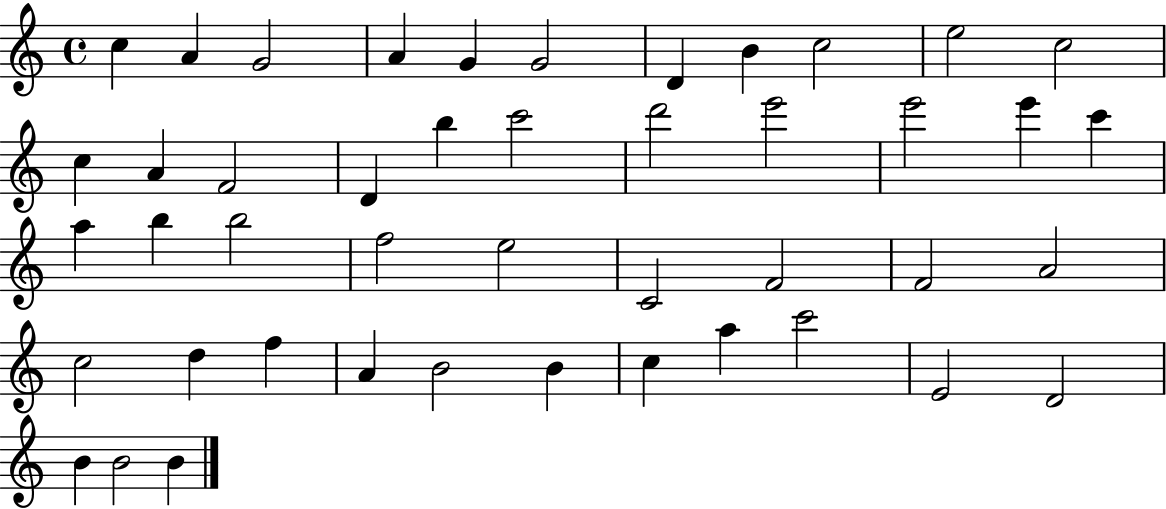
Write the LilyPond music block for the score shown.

{
  \clef treble
  \time 4/4
  \defaultTimeSignature
  \key c \major
  c''4 a'4 g'2 | a'4 g'4 g'2 | d'4 b'4 c''2 | e''2 c''2 | \break c''4 a'4 f'2 | d'4 b''4 c'''2 | d'''2 e'''2 | e'''2 e'''4 c'''4 | \break a''4 b''4 b''2 | f''2 e''2 | c'2 f'2 | f'2 a'2 | \break c''2 d''4 f''4 | a'4 b'2 b'4 | c''4 a''4 c'''2 | e'2 d'2 | \break b'4 b'2 b'4 | \bar "|."
}